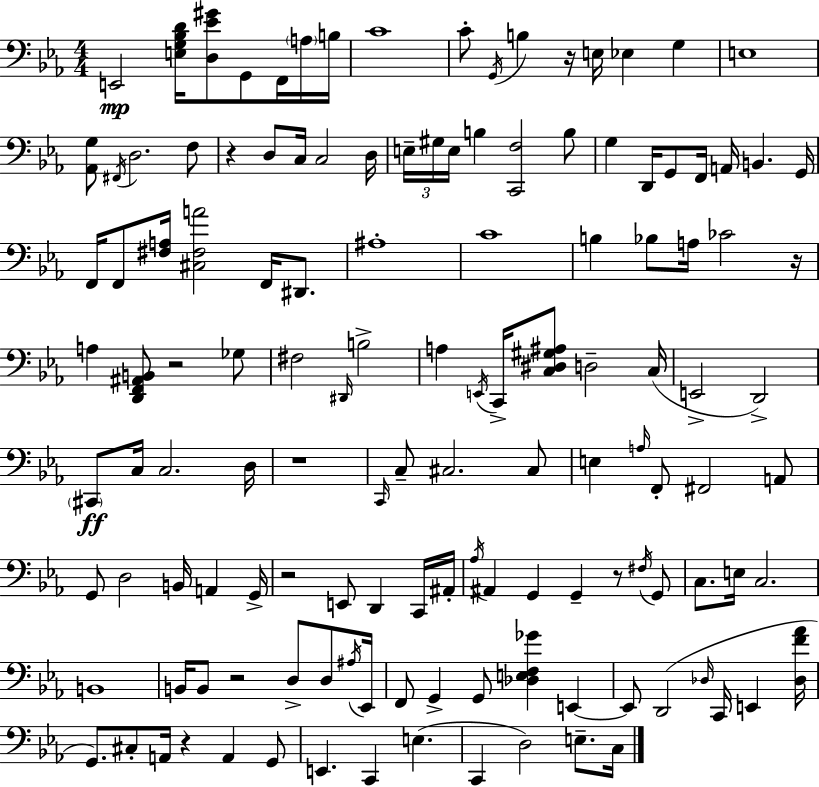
E2/h [E3,G3,Bb3,D4]/s [D3,Eb4,G#4]/e G2/e F2/s A3/s B3/s C4/w C4/e {G2/s} B3/q R/s E3/s Eb3/q G3/q E3/w [Ab2,G3]/e {F#2/s} D3/h. F3/e R/q D3/e C3/s C3/h D3/s 3(E3/s G#3/s E3/s) B3/q [C2,F3]/h B3/e G3/q D2/s G2/e F2/s A2/s B2/q. G2/s F2/s F2/e [F#3,A3]/s [C#3,F#3,A4]/h F2/s D#2/e. A#3/w C4/w B3/q Bb3/e A3/s Cb4/h R/s A3/q [D2,F2,A#2,B2]/e R/h Gb3/e F#3/h {D#2/s} B3/h A3/q {E2/s} C2/s [C3,D#3,G#3,A#3]/e D3/h C3/s E2/h D2/h C#2/e C3/s C3/h. D3/s R/w {C2/s} C3/e C#3/h. C#3/e E3/q {A3/s} F2/e F#2/h A2/e G2/e D3/h B2/s A2/q G2/s R/h E2/e D2/q C2/s A#2/s {Ab3/s} A#2/q G2/q G2/q R/e {F#3/s} G2/e C3/e. E3/s C3/h. B2/w B2/s B2/e R/h D3/e D3/e {A#3/s} Eb2/s F2/e G2/q G2/e [Db3,E3,F3,Gb4]/q E2/q E2/e D2/h {Db3/s} C2/s E2/q [Db3,F4,Ab4]/s G2/e. C#3/e A2/s R/q A2/q G2/e E2/q. C2/q E3/q. C2/q D3/h E3/e. C3/s